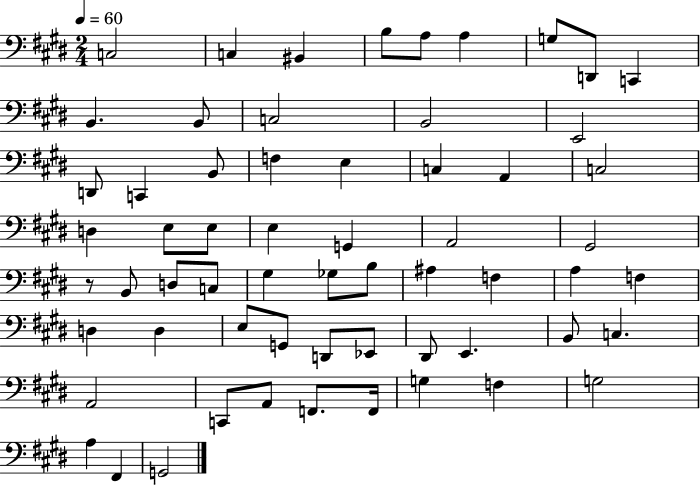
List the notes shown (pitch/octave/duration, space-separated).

C3/h C3/q B#2/q B3/e A3/e A3/q G3/e D2/e C2/q B2/q. B2/e C3/h B2/h E2/h D2/e C2/q B2/e F3/q E3/q C3/q A2/q C3/h D3/q E3/e E3/e E3/q G2/q A2/h G#2/h R/e B2/e D3/e C3/e G#3/q Gb3/e B3/e A#3/q F3/q A3/q F3/q D3/q D3/q E3/e G2/e D2/e Eb2/e D#2/e E2/q. B2/e C3/q. A2/h C2/e A2/e F2/e. F2/s G3/q F3/q G3/h A3/q F#2/q G2/h